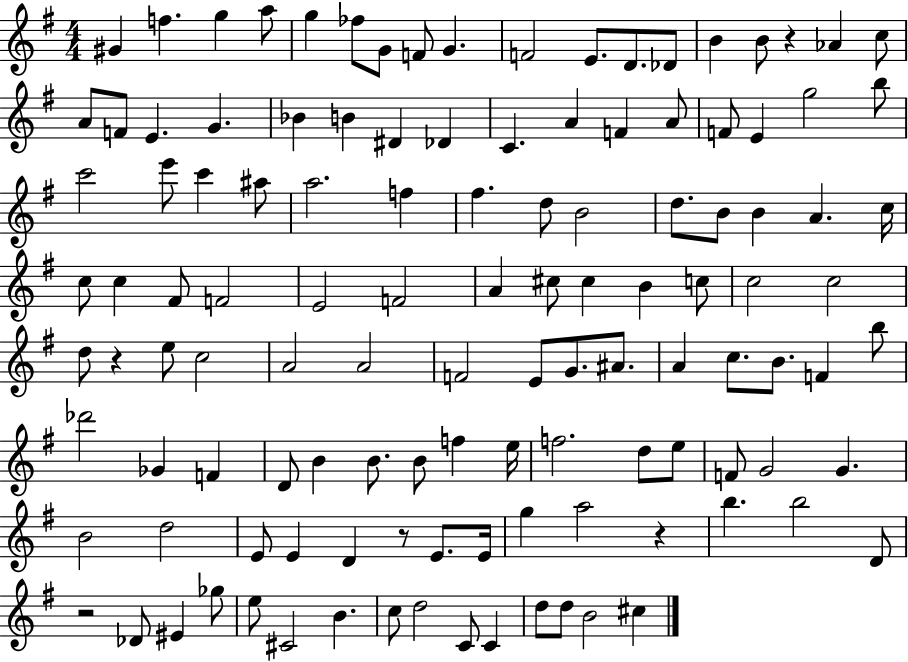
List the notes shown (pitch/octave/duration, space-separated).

G#4/q F5/q. G5/q A5/e G5/q Fb5/e G4/e F4/e G4/q. F4/h E4/e. D4/e. Db4/e B4/q B4/e R/q Ab4/q C5/e A4/e F4/e E4/q. G4/q. Bb4/q B4/q D#4/q Db4/q C4/q. A4/q F4/q A4/e F4/e E4/q G5/h B5/e C6/h E6/e C6/q A#5/e A5/h. F5/q F#5/q. D5/e B4/h D5/e. B4/e B4/q A4/q. C5/s C5/e C5/q F#4/e F4/h E4/h F4/h A4/q C#5/e C#5/q B4/q C5/e C5/h C5/h D5/e R/q E5/e C5/h A4/h A4/h F4/h E4/e G4/e. A#4/e. A4/q C5/e. B4/e. F4/q B5/e Db6/h Gb4/q F4/q D4/e B4/q B4/e. B4/e F5/q E5/s F5/h. D5/e E5/e F4/e G4/h G4/q. B4/h D5/h E4/e E4/q D4/q R/e E4/e. E4/s G5/q A5/h R/q B5/q. B5/h D4/e R/h Db4/e E#4/q Gb5/e E5/e C#4/h B4/q. C5/e D5/h C4/e C4/q D5/e D5/e B4/h C#5/q